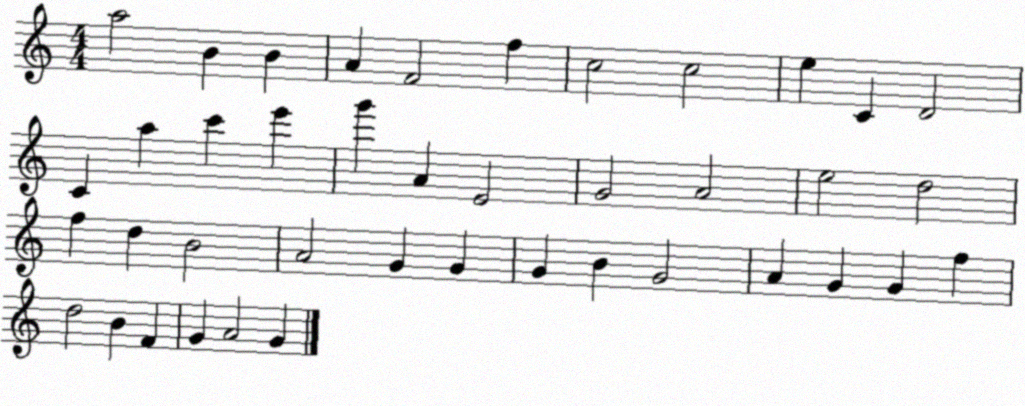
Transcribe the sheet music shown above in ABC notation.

X:1
T:
M:4/4
L:1/8
K:C
a4 B2 B2 | A2 F4 f2 | c4 c4 | e2 C2 D4 |
C2 a2 c'2 e'2 | g'2 A2 E4 | G4 A4 | e4 d4 |
f2 d2 B4 | A4 G2 G2 | G2 B2 G4 | A2 G2 G2 f2 |
d4 B2 F2 | G2 A4 G2 |]